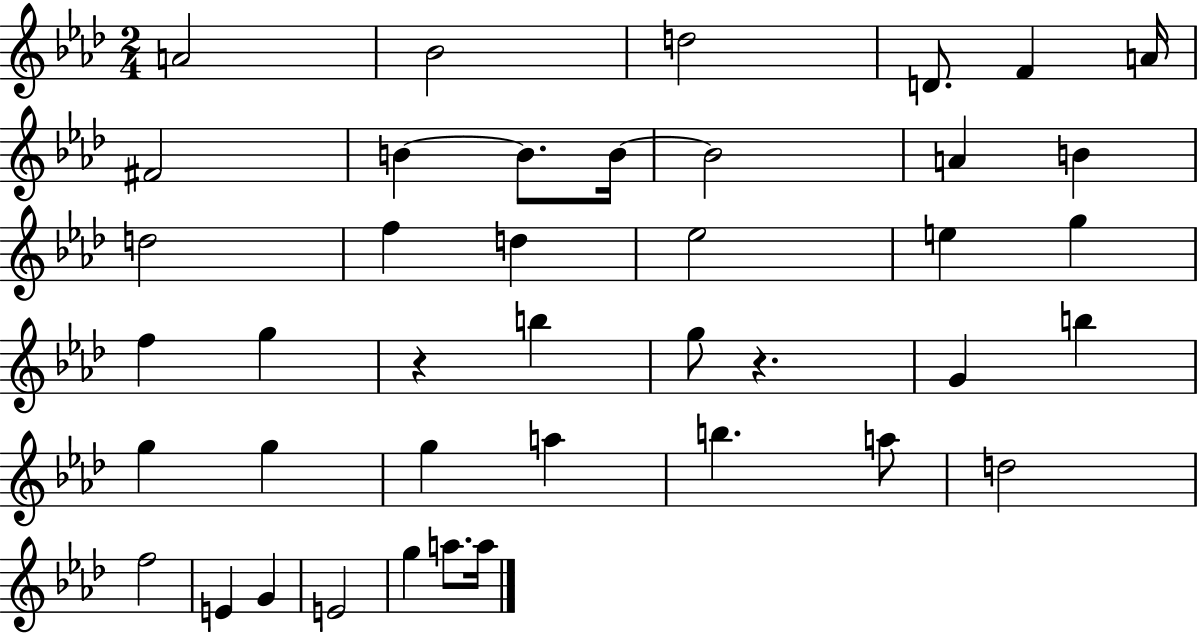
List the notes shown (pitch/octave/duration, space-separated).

A4/h Bb4/h D5/h D4/e. F4/q A4/s F#4/h B4/q B4/e. B4/s B4/h A4/q B4/q D5/h F5/q D5/q Eb5/h E5/q G5/q F5/q G5/q R/q B5/q G5/e R/q. G4/q B5/q G5/q G5/q G5/q A5/q B5/q. A5/e D5/h F5/h E4/q G4/q E4/h G5/q A5/e. A5/s